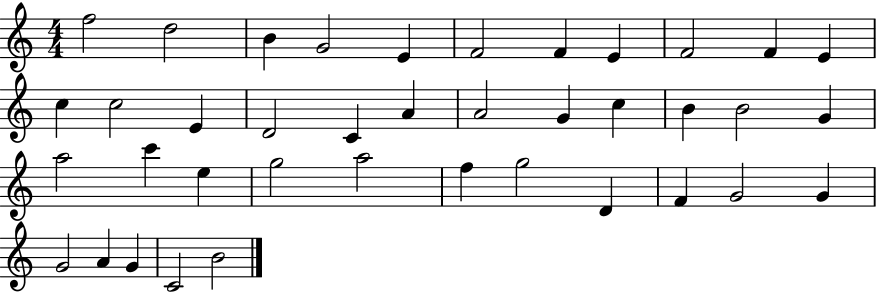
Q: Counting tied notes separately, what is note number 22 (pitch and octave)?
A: B4